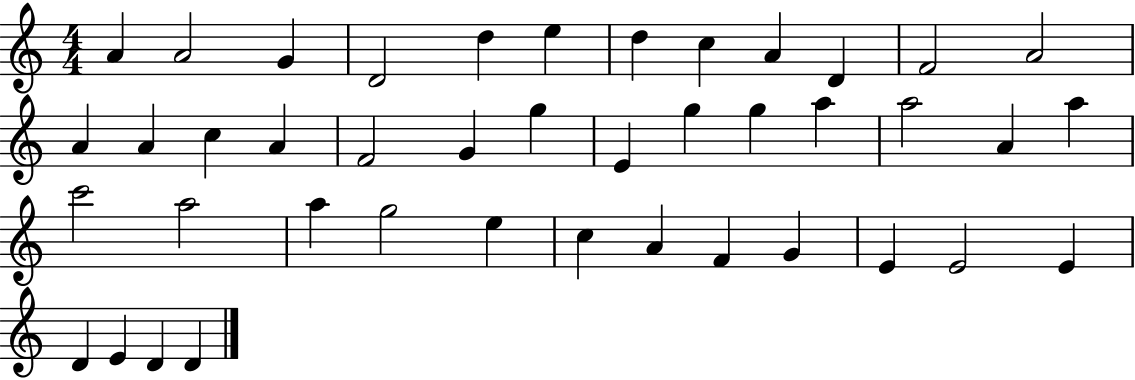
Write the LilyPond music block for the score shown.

{
  \clef treble
  \numericTimeSignature
  \time 4/4
  \key c \major
  a'4 a'2 g'4 | d'2 d''4 e''4 | d''4 c''4 a'4 d'4 | f'2 a'2 | \break a'4 a'4 c''4 a'4 | f'2 g'4 g''4 | e'4 g''4 g''4 a''4 | a''2 a'4 a''4 | \break c'''2 a''2 | a''4 g''2 e''4 | c''4 a'4 f'4 g'4 | e'4 e'2 e'4 | \break d'4 e'4 d'4 d'4 | \bar "|."
}